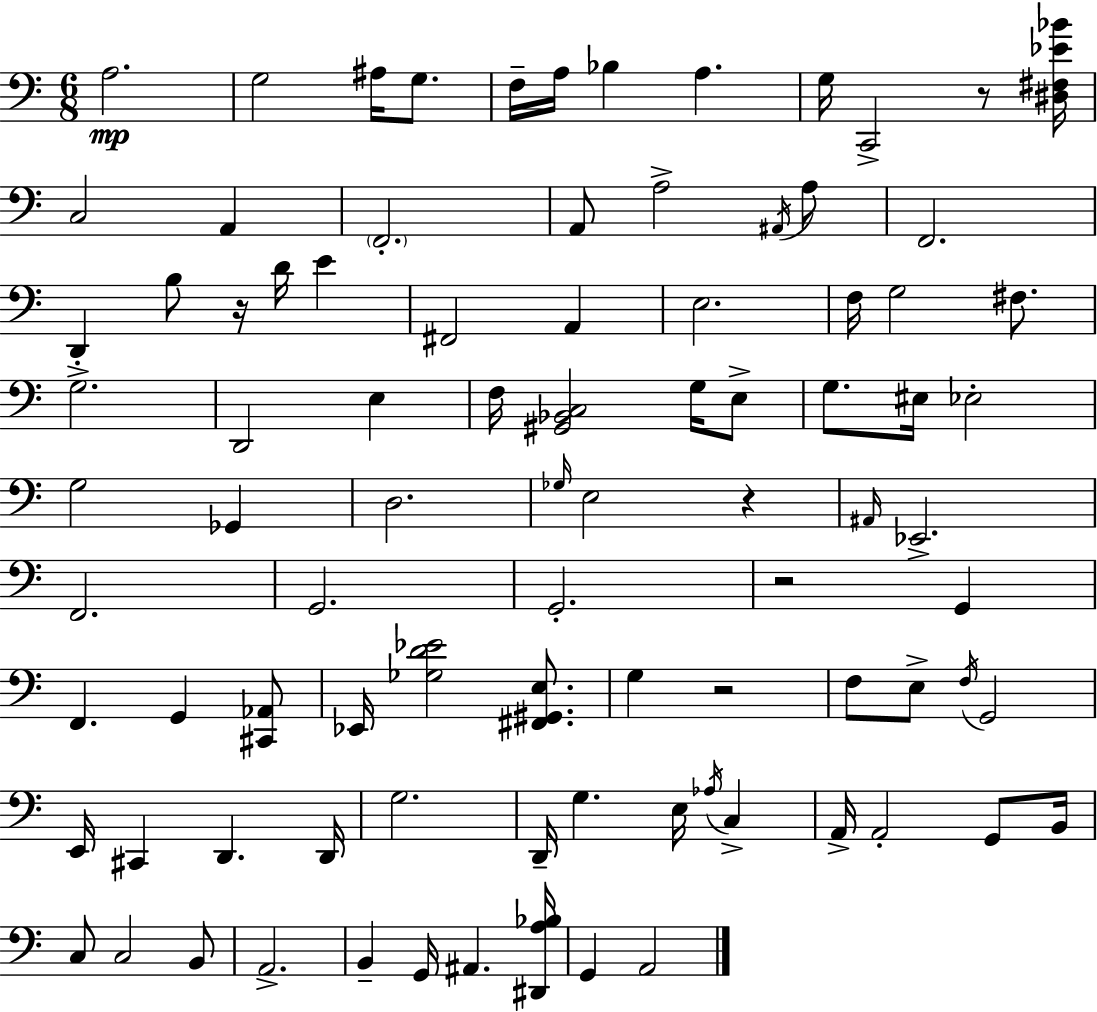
A3/h. G3/h A#3/s G3/e. F3/s A3/s Bb3/q A3/q. G3/s C2/h R/e [D#3,F#3,Eb4,Bb4]/s C3/h A2/q F2/h. A2/e A3/h {A#2/s} A3/e F2/h. D2/q B3/e R/s D4/s E4/q F#2/h A2/q E3/h. F3/s G3/h F#3/e. G3/h. D2/h E3/q F3/s [G#2,Bb2,C3]/h G3/s E3/e G3/e. E#3/s Eb3/h G3/h Gb2/q D3/h. {Gb3/s} E3/h R/q {A#2/s} Eb2/h. F2/h. G2/h. G2/h. R/h G2/q F2/q. G2/q [C#2,Ab2]/e Eb2/s [Gb3,D4,Eb4]/h [F#2,G#2,E3]/e. G3/q R/h F3/e E3/e {F3/s} G2/h E2/s C#2/q D2/q. D2/s G3/h. D2/s G3/q. E3/s {Ab3/s} C3/q A2/s A2/h G2/e B2/s C3/e C3/h B2/e A2/h. B2/q G2/s A#2/q. [D#2,A3,Bb3]/s G2/q A2/h